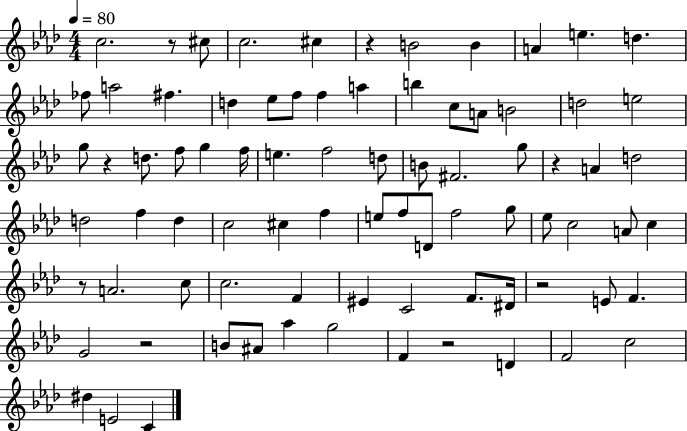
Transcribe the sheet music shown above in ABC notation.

X:1
T:
M:4/4
L:1/8
Q:1/4=80
K:Ab
c6 z ^c | c6 ^c2 | z2 =B4 =B2 | =A2 =e3 =d3 |
_f =a4 ^f3 | =d2 e f f2 =a2 | =b2 c =A =B4 | =d4 =e4 |
g z2 =d3/2 f g2 f/2 | =e3 f4 =d | =B ^F6 g | z2 =A2 =d4 |
=d4 f2 =d2 | c4 ^c2 f2 | =e f =D f4 g | e c4 =A c2 |
z =A6 c | c6 F2 | ^E2 C4 F3/2 ^D/2 | z4 =E F3 |
G4 z4 | =B ^A _a2 g4 | F2 z4 =D2 | F4 c4 |
^d2 =E4 C2 |]